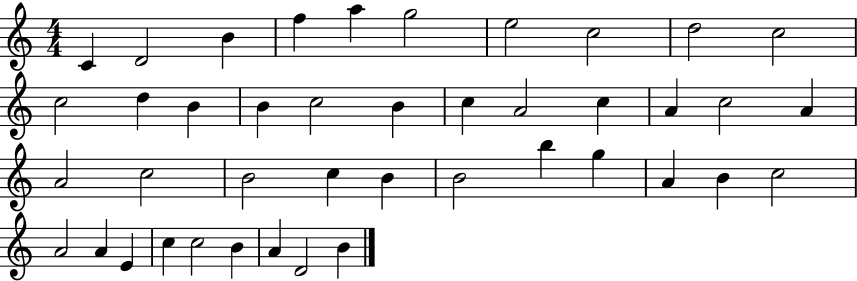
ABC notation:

X:1
T:
M:4/4
L:1/8
K:C
C2 D4 B2 | f2 a2 g4 | e4 c4 | d4 c4 |
c4 d2 B2 | B2 c4 B2 | c2 A4 c2 | A2 c4 A2 |
A4 c4 | B4 c2 B2 | B4 b2 g2 | A2 B2 c4 |
A4 A2 E2 | c2 c4 B2 | A2 D4 B2 |]